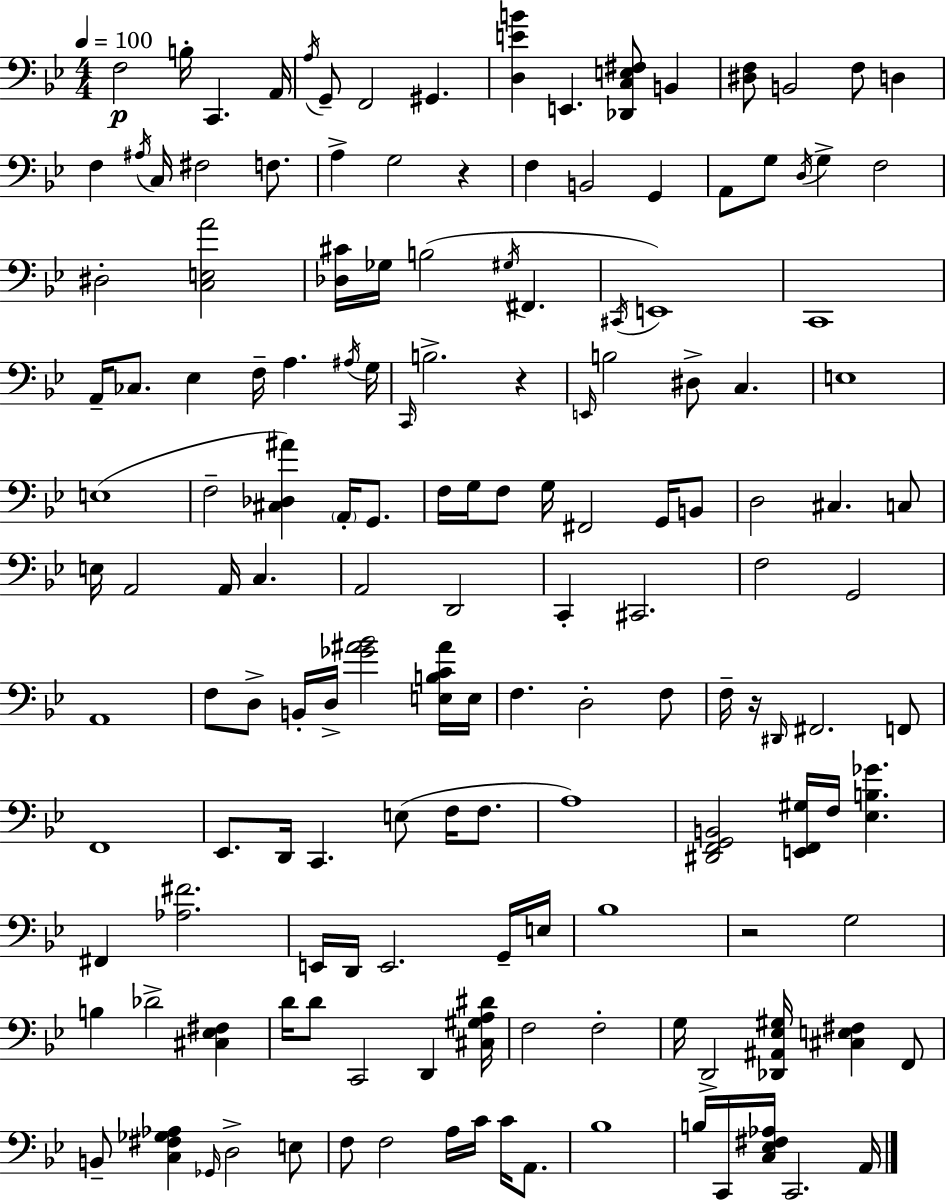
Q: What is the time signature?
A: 4/4